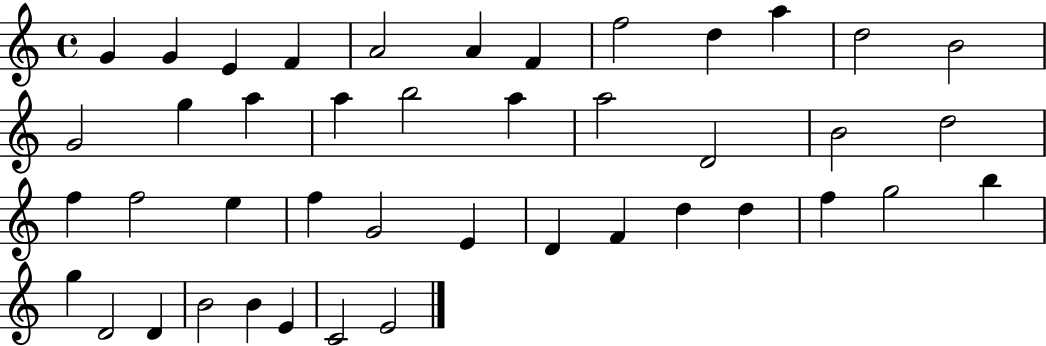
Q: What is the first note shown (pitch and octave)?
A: G4